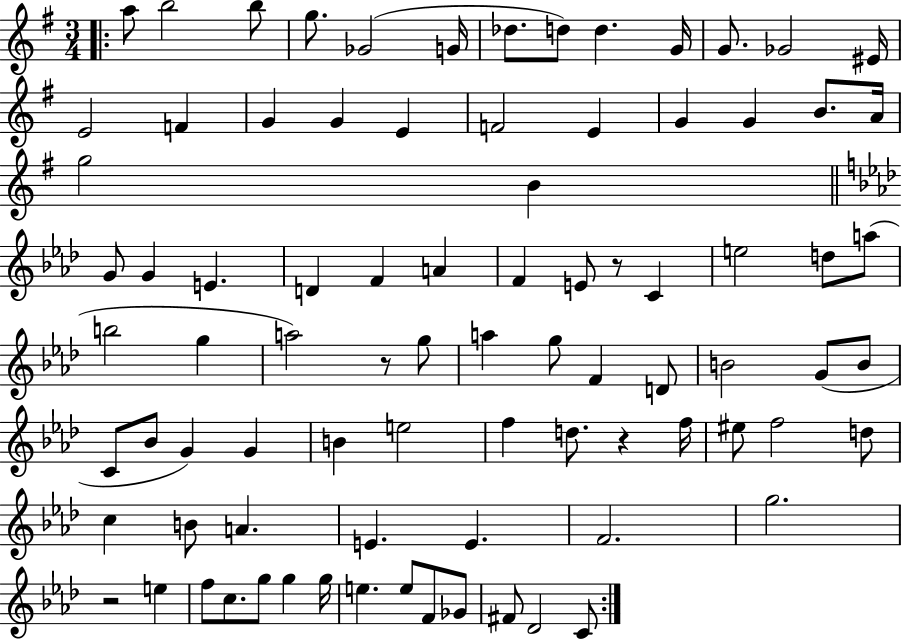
A5/e B5/h B5/e G5/e. Gb4/h G4/s Db5/e. D5/e D5/q. G4/s G4/e. Gb4/h E#4/s E4/h F4/q G4/q G4/q E4/q F4/h E4/q G4/q G4/q B4/e. A4/s G5/h B4/q G4/e G4/q E4/q. D4/q F4/q A4/q F4/q E4/e R/e C4/q E5/h D5/e A5/e B5/h G5/q A5/h R/e G5/e A5/q G5/e F4/q D4/e B4/h G4/e B4/e C4/e Bb4/e G4/q G4/q B4/q E5/h F5/q D5/e. R/q F5/s E#5/e F5/h D5/e C5/q B4/e A4/q. E4/q. E4/q. F4/h. G5/h. R/h E5/q F5/e C5/e. G5/e G5/q G5/s E5/q. E5/e F4/e Gb4/e F#4/e Db4/h C4/e